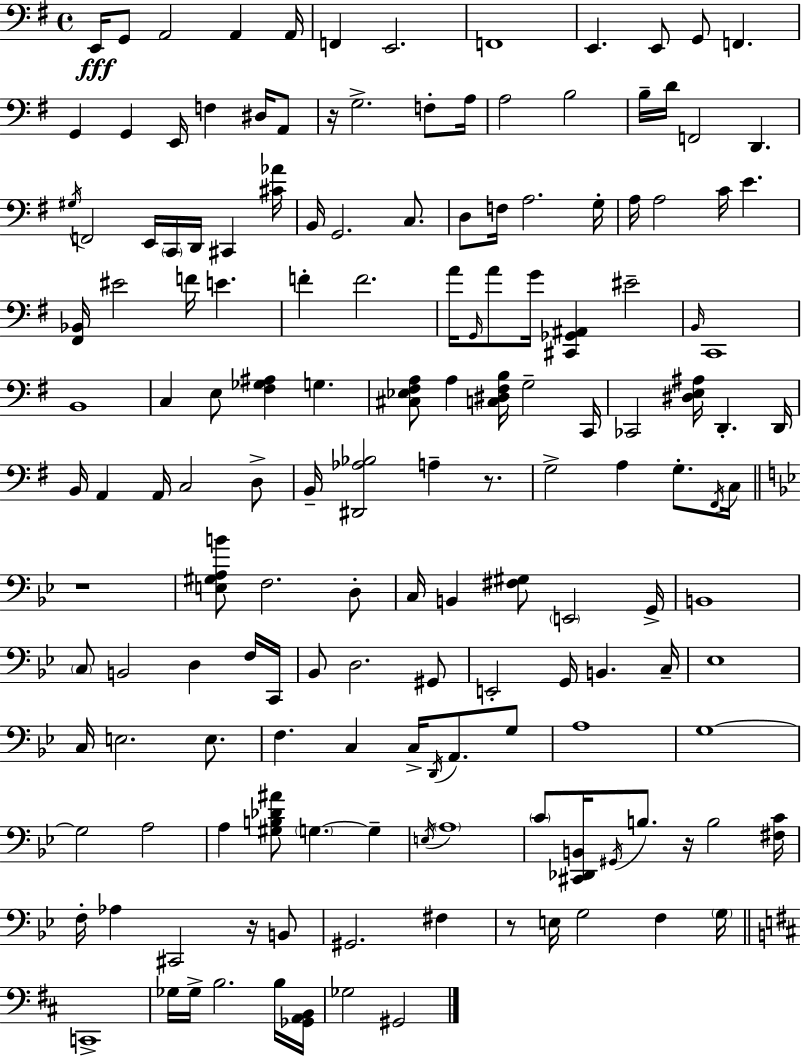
{
  \clef bass
  \time 4/4
  \defaultTimeSignature
  \key e \minor
  e,16\fff g,8 a,2 a,4 a,16 | f,4 e,2. | f,1 | e,4. e,8 g,8 f,4. | \break g,4 g,4 e,16 f4 dis16 a,8 | r16 g2.-> f8-. a16 | a2 b2 | b16-- d'16 f,2 d,4. | \break \acciaccatura { gis16 } f,2 e,16 \parenthesize c,16 d,16 cis,4 <cis' aes'>16 | b,16 g,2. c8. | d8 f16 a2. g16-. | a16 a2 c'16 e'4. | \break <fis, bes,>16 eis'2 f'16 e'4. | f'4-. f'2. | a'16 \grace { g,16 } a'8 g'16 <cis, ges, ais,>4 eis'2-- | \grace { b,16 } c,1 | \break b,1 | c4 e8 <fis ges ais>4 g4. | <cis ees fis a>8 a4 <c dis fis b>16 g2-- c,16 | ces,2 <dis e ais>16 d,4.-. d,16 | \break b,16 a,4 a,16 c2 d8-> | b,16-- <dis, aes bes>2 a4-- r8. | g2-> a4 g8.-. \acciaccatura { fis,16 } c16 | \bar "||" \break \key bes \major r1 | <e gis a b'>8 f2. d8-. | c16 b,4 <fis gis>8 \parenthesize e,2 g,16-> | b,1 | \break \parenthesize c8 b,2 d4 f16 c,16 | bes,8 d2. gis,8 | e,2-. g,16 b,4. c16-- | ees1 | \break c16 e2. e8. | f4. c4 c16-> \acciaccatura { d,16 } a,8. g8 | a1 | g1~ | \break g2 a2 | a4 <gis b des' ais'>8 \parenthesize g4.~ g4-- | \acciaccatura { e16 } \parenthesize a1 | \parenthesize c'8 <cis, des, b,>16 \acciaccatura { gis,16 } b8. r16 b2 <fis c'>16 | \break f16-. aes4 cis,2 r16 b,8 | gis,2. fis4 | r8 e16 g2 f4 \parenthesize g16 | \bar "||" \break \key b \minor c,1-> | ges16 ges16-> b2. b16 <ges, a, b,>16 | ges2 gis,2 | \bar "|."
}